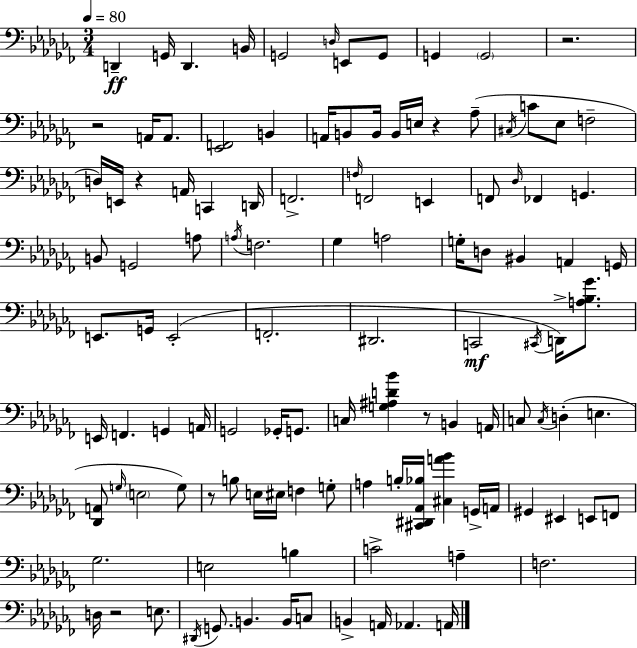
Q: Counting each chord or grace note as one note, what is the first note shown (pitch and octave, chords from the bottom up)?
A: D2